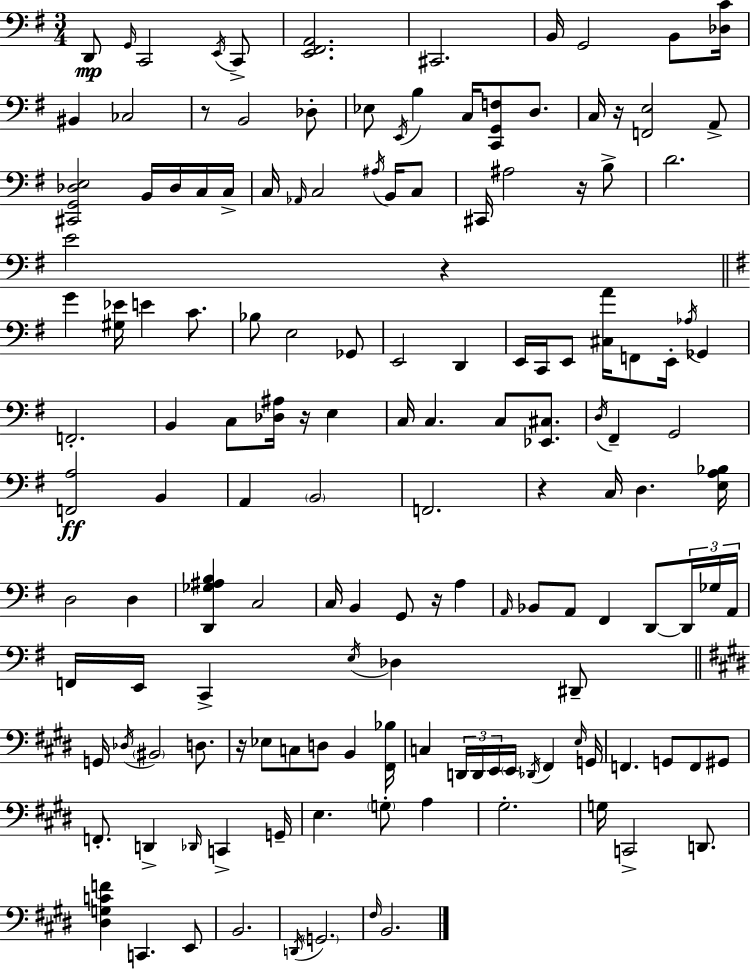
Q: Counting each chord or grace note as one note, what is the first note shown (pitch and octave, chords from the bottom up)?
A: D2